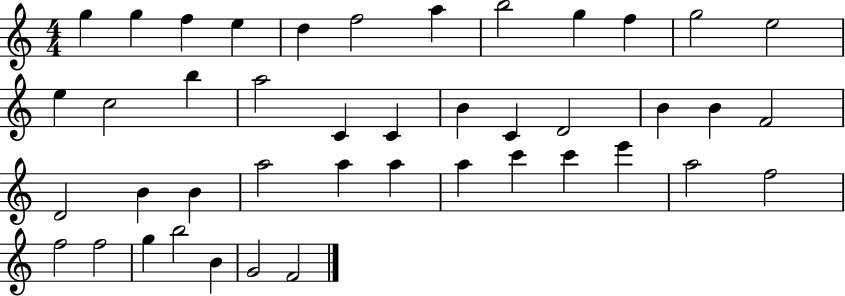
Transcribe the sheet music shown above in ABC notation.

X:1
T:
M:4/4
L:1/8
K:C
g2 g2 f2 e2 | d2 f4 a2 | b4 g2 f2 | g4 e4 |
e2 c4 b2 | a4 C2 C2 | B2 C2 D4 | B2 B2 F4 |
D4 B2 B2 | a4 a2 a2 | a2 c'2 c'2 e'2 | a4 f4 |
f4 f4 | g2 b4 B2 | G4 F4 |]